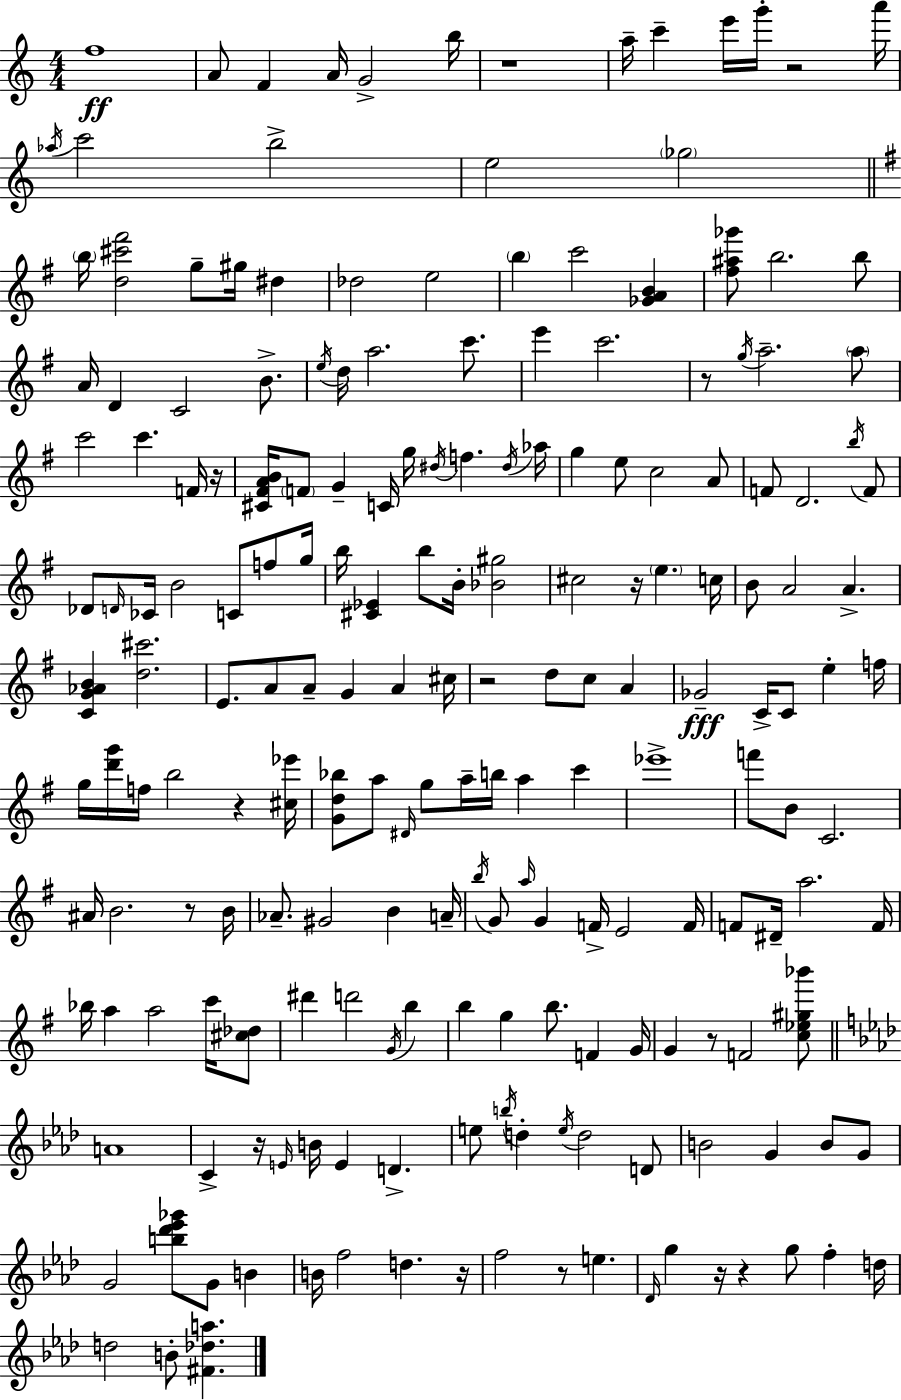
X:1
T:
M:4/4
L:1/8
K:C
!ff!f8 | A F2 A/2 !accent!G4 b/2 | z8 | !tenuto!a/2 !tenuto!c'2 e'/2 .g'/2 z4 a'/2 |
{/_a/2} c'4 !accent!b4 | e4 _g4 ||
K:Em
b/2 [d^c'f']4 !tenuto!g ^g/2 ^d2 | _d4 e4 | b2 c'4 [_GAB]2 | [f^a_g'] b6 b |
A/2 D2 C4 !accent!B3/2 | {/e/2} d/2 a6 c'3/2 | e'2 c'6 | z {/g/2} !tenuto!a6 a |
c'4 c'3 =F/2 z/2 | [^CFAB]/2 =F !tenuto!G2 =C/2 g/2 {/^d/2} =f3 {/^d/2} _a/2 | g2 e c4 A | =F D6 {/b/2} =F |
_D {=D/2} _C/2 B4 =C =f g/2 | b/2 [^C_E]2 b .B/2 [_B^g]4 | ^c4 z/2 e3 =c/2 | B A4 !accent!A3 |
[CG_AB]2 [d^c']6 | E3/2 A !tenuto!A G2 A2 ^c/2 | z4 d c A2 | !fff!!tenuto!_G4 !accent!C/2 C .e2 =f/2 |
g/2 [d'g']/2 =f/2 b4 z2 [^c_e']/2 | [Gd_b] a {^D/2} g !tenuto!a/2 =b/2 a2 c'2 | !accent!_e'8 | =f' B C6 |
^A/2 B6 z B/2 | !tenuto!_A3/2 ^G4 B2 !tenuto!=A/2 | {/b/2} G {a/2} G2 !accent!=F/2 E4 =F/2 | =F !tenuto!^D/2 a6 =F/2 |
_b/2 a2 a4 c'/2 [^c_d] | ^d'2 =d'4 {/G/2} b2 | b2 g2 b3/2 =F2 G/2 | G2 z =F4 [c_e^g_b'] ||
K:Ab
=A8 | !accent!C2 z/2 {=E/2} =B/2 =E2 !accent!=D3 | =e {/=b/2} .=d2 {/=e/2} =d4 =D | =B4 G2 =B G |
G4 [=bd'e'_g'] =G =B2 | =B/2 f4 =d3 z/2 | f4 z =e3 | {D/2} g2 z/2 z2 g .f2 =d/2 |
=d4 .=B [^F_d=a]3 |]